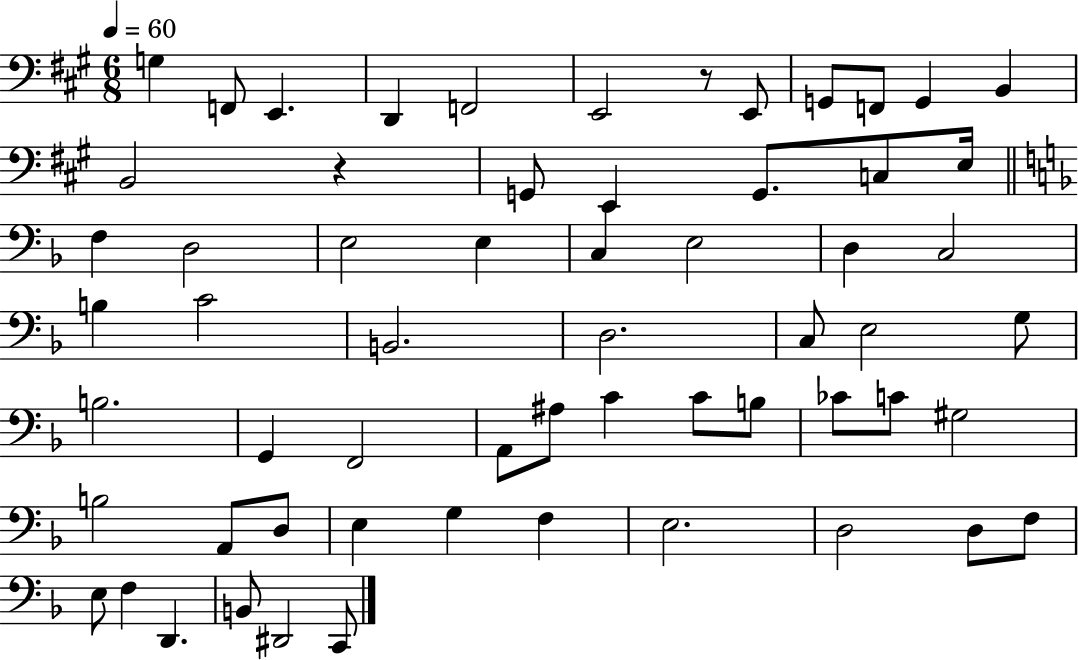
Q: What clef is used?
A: bass